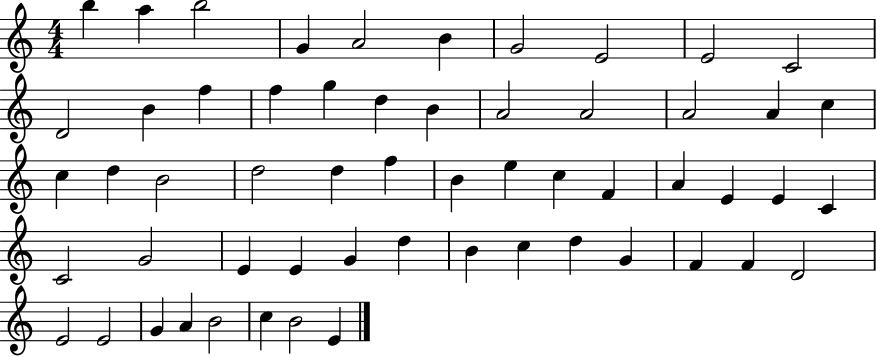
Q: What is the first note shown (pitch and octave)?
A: B5